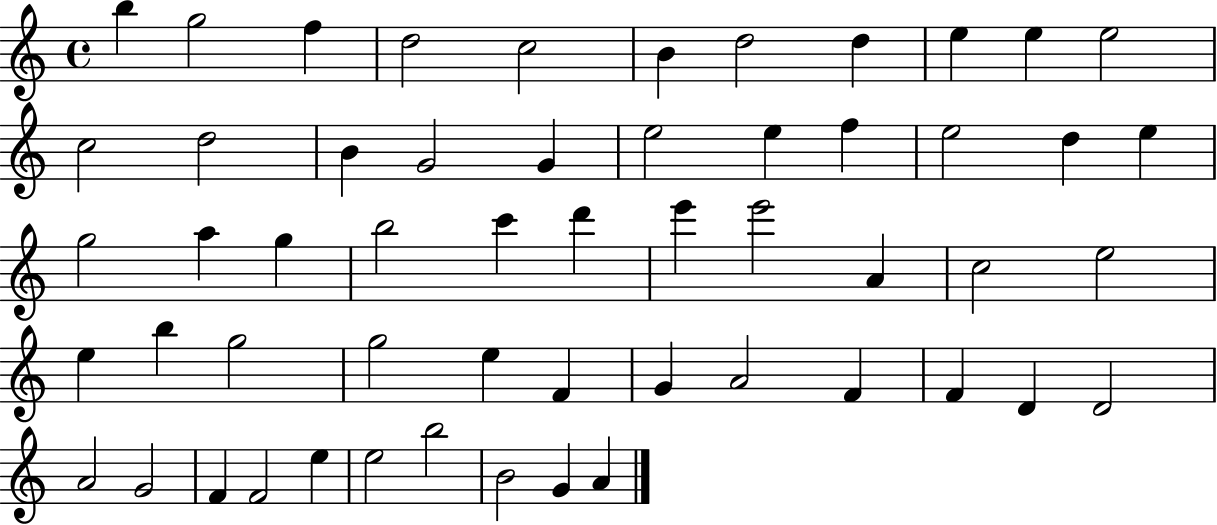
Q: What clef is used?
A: treble